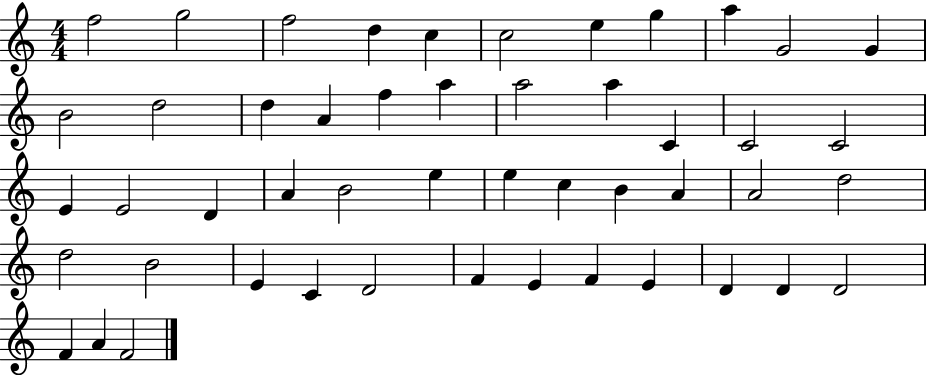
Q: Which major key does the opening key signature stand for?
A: C major